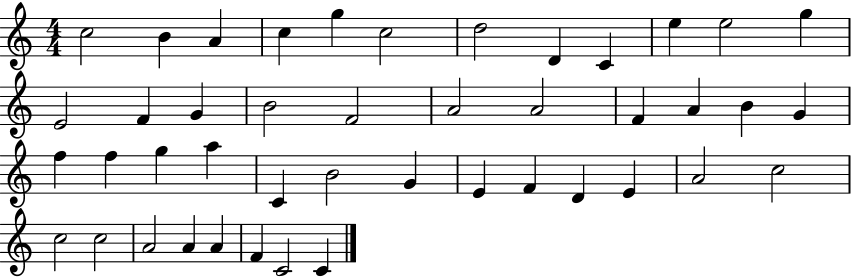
C5/h B4/q A4/q C5/q G5/q C5/h D5/h D4/q C4/q E5/q E5/h G5/q E4/h F4/q G4/q B4/h F4/h A4/h A4/h F4/q A4/q B4/q G4/q F5/q F5/q G5/q A5/q C4/q B4/h G4/q E4/q F4/q D4/q E4/q A4/h C5/h C5/h C5/h A4/h A4/q A4/q F4/q C4/h C4/q